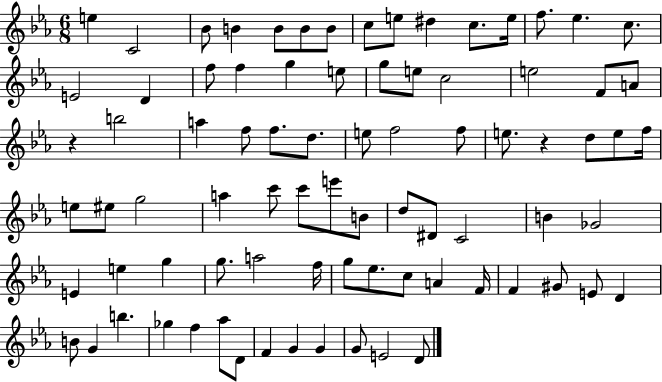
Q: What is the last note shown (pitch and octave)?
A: D4